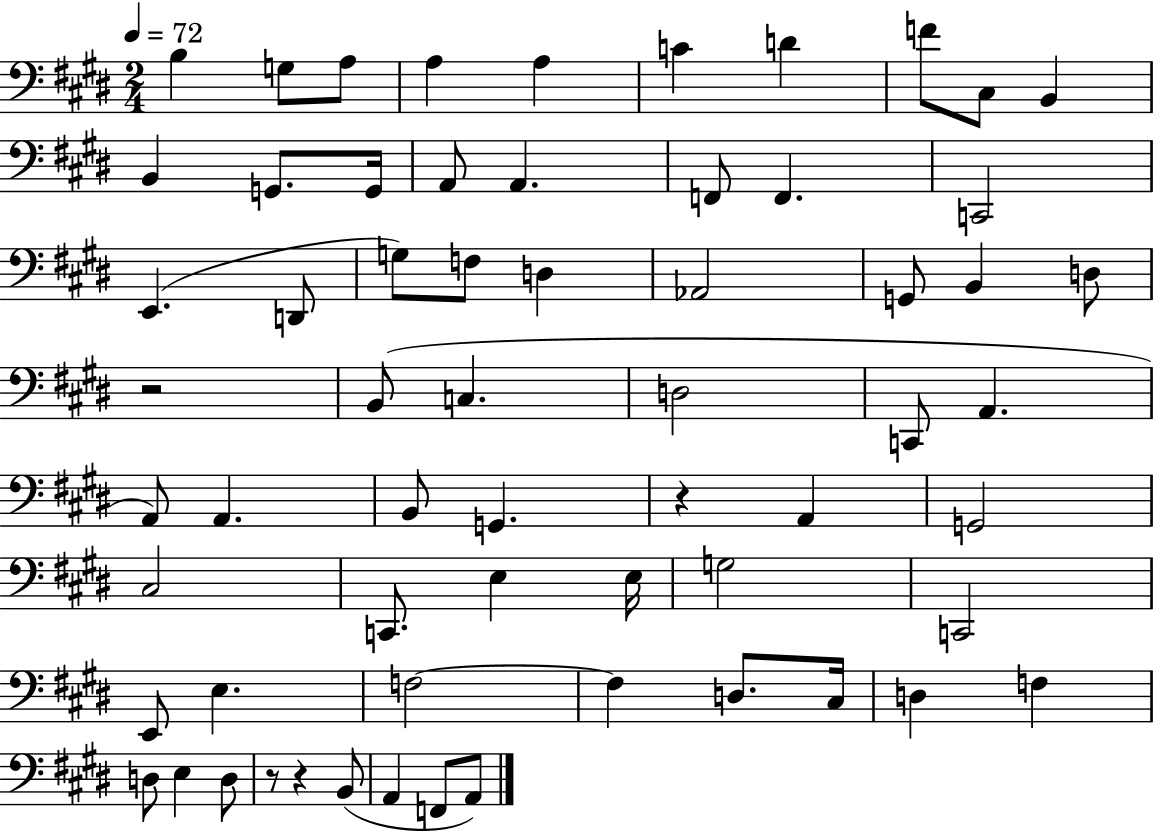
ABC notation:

X:1
T:
M:2/4
L:1/8
Q:1/4=72
K:E clef=bass
B,2 =G, A, | A,2 A,2 | =C2 =D2 | =F C, B,,2 |
B,,2 =G,,3/2 =G,,/2 | A,, A,,3 | =F,, =F,,3 | =C,,4 |
(E,,3 =D,, | =G,) =F, =D,2 | _A,,4 | =G,, B,,2 =D, |
z4 | (B,, =C,3 | =D,4 | =C,, A,,3 |
A,,) A,,3 | B,, =G,,3 | z2 A,,2 | =G,,4 |
C,4 | =C,,3/2 E,2 E,/2 | =G,4 | =C,,4 |
E,, E,3 | =F,4- | =F,2 =D,3/2 C,/2 | =D,2 =F,2 |
=D, E,2 =D, | z z2 (B,, | A,,2 =F,, A,,) |]